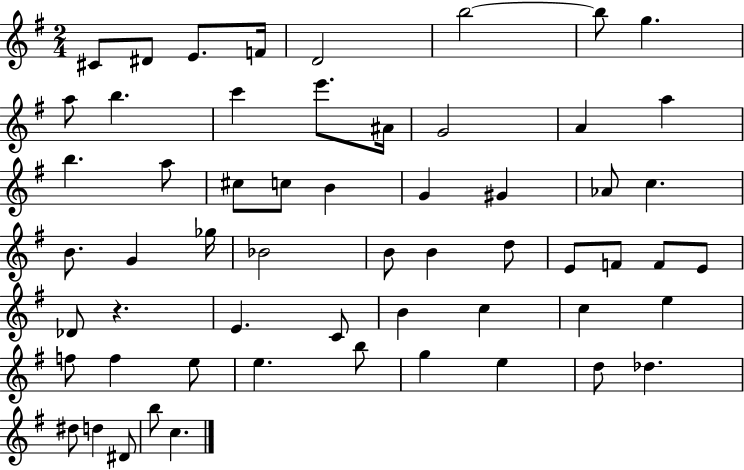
C#4/e D#4/e E4/e. F4/s D4/h B5/h B5/e G5/q. A5/e B5/q. C6/q E6/e. A#4/s G4/h A4/q A5/q B5/q. A5/e C#5/e C5/e B4/q G4/q G#4/q Ab4/e C5/q. B4/e. G4/q Gb5/s Bb4/h B4/e B4/q D5/e E4/e F4/e F4/e E4/e Db4/e R/q. E4/q. C4/e B4/q C5/q C5/q E5/q F5/e F5/q E5/e E5/q. B5/e G5/q E5/q D5/e Db5/q. D#5/e D5/q D#4/e B5/e C5/q.